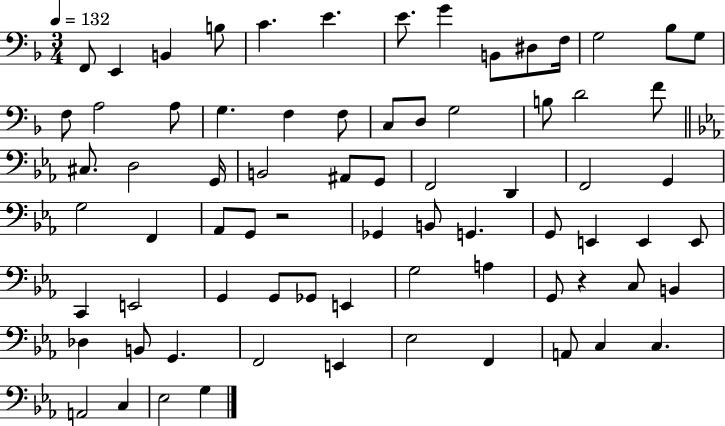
F2/e E2/q B2/q B3/e C4/q. E4/q. E4/e. G4/q B2/e D#3/e F3/s G3/h Bb3/e G3/e F3/e A3/h A3/e G3/q. F3/q F3/e C3/e D3/e G3/h B3/e D4/h F4/e C#3/e. D3/h G2/s B2/h A#2/e G2/e F2/h D2/q F2/h G2/q G3/h F2/q Ab2/e G2/e R/h Gb2/q B2/e G2/q. G2/e E2/q E2/q E2/e C2/q E2/h G2/q G2/e Gb2/e E2/q G3/h A3/q G2/e R/q C3/e B2/q Db3/q B2/e G2/q. F2/h E2/q Eb3/h F2/q A2/e C3/q C3/q. A2/h C3/q Eb3/h G3/q